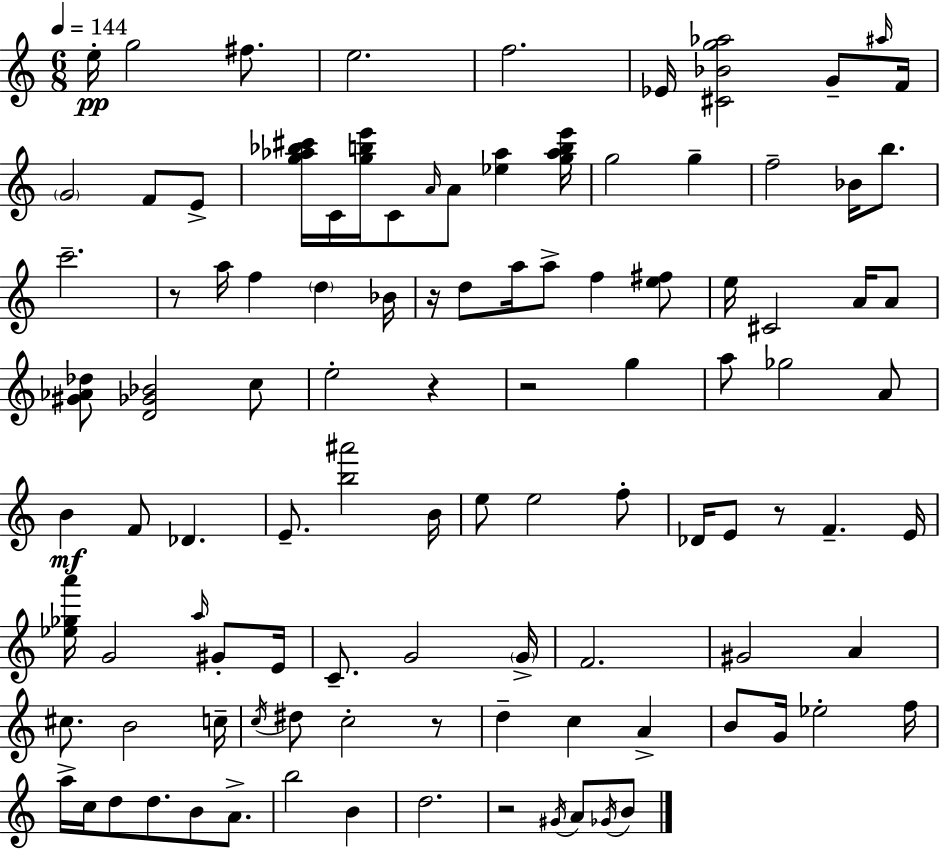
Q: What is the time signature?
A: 6/8